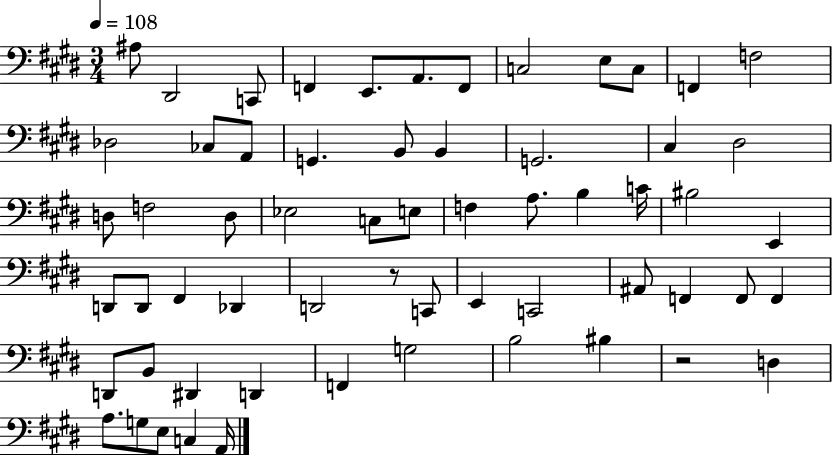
X:1
T:
M:3/4
L:1/8
Q:1/4=108
K:E clef=bass
^A, D,,4 =C,, | =F,,2 E,,3/2 A,,3/2 =F,, | =C,4 E, =C, | =F,,2 =F,4 |
_D,4 _C, A,, | =G,,3 B,, B,,2 | =G,,6 | C,2 D,4 |
=D, =F,4 =D, | _E,4 =C, =E, | =F,2 A,3/2 B,2 =C/2 | ^B,4 E,,2 |
=D,, =D,, F,,2 _D,,2 | =D,,4 z =C,, | E,,2 =C,,4 | ^A,, =F,,2 =F,, =F,,2 |
=D,, B,, ^D,,2 =D,,2 | =F,,2 =G,4 | B,4 ^B,2 | z4 =D,2 |
A,3/2 =G, E, =C,2 A,,/2 |]